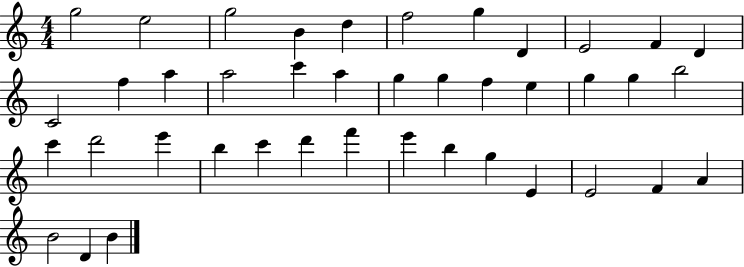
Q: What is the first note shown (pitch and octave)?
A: G5